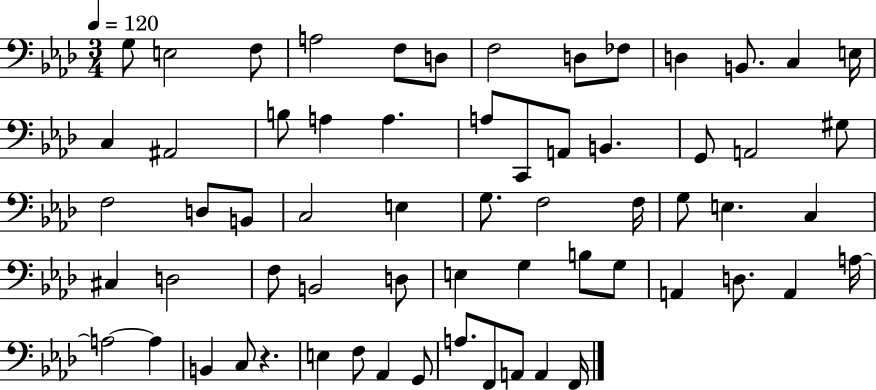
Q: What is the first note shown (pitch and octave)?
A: G3